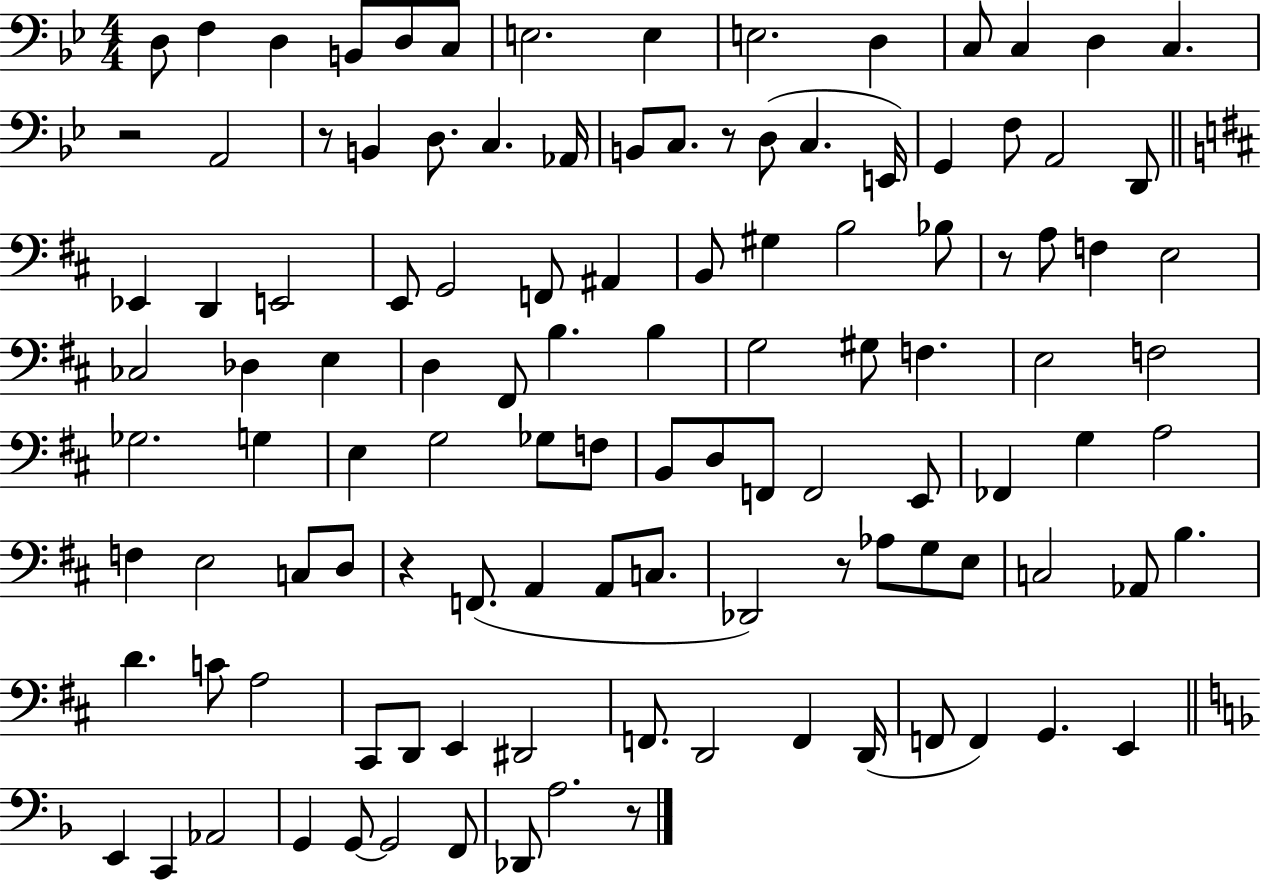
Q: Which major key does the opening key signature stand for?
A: Bb major